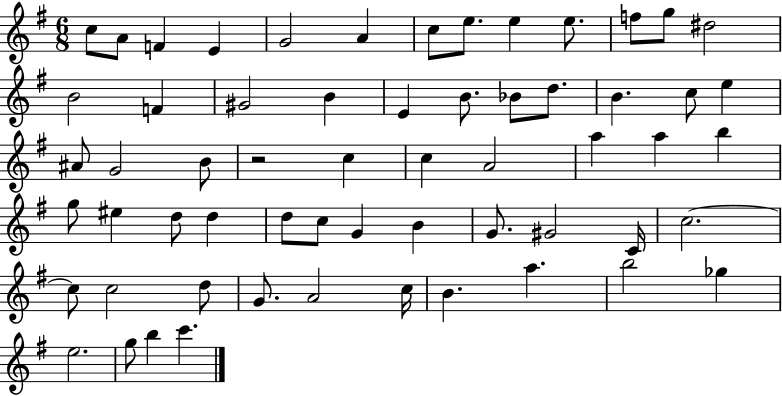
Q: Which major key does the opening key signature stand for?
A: G major